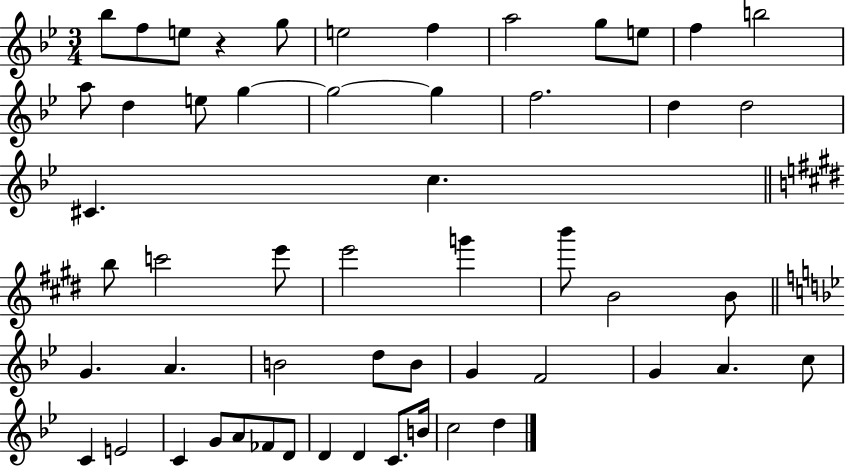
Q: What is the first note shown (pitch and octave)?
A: Bb5